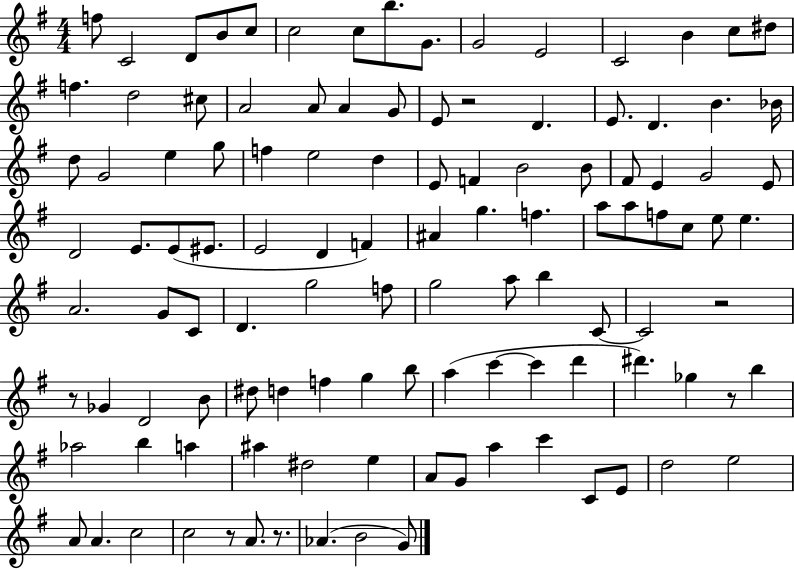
F5/e C4/h D4/e B4/e C5/e C5/h C5/e B5/e. G4/e. G4/h E4/h C4/h B4/q C5/e D#5/e F5/q. D5/h C#5/e A4/h A4/e A4/q G4/e E4/e R/h D4/q. E4/e. D4/q. B4/q. Bb4/s D5/e G4/h E5/q G5/e F5/q E5/h D5/q E4/e F4/q B4/h B4/e F#4/e E4/q G4/h E4/e D4/h E4/e. E4/e E#4/e. E4/h D4/q F4/q A#4/q G5/q. F5/q. A5/e A5/e F5/e C5/e E5/e E5/q. A4/h. G4/e C4/e D4/q. G5/h F5/e G5/h A5/e B5/q C4/e C4/h R/h R/e Gb4/q D4/h B4/e D#5/e D5/q F5/q G5/q B5/e A5/q C6/q C6/q D6/q D#6/q. Gb5/q R/e B5/q Ab5/h B5/q A5/q A#5/q D#5/h E5/q A4/e G4/e A5/q C6/q C4/e E4/e D5/h E5/h A4/e A4/q. C5/h C5/h R/e A4/e. R/e. Ab4/q. B4/h G4/e